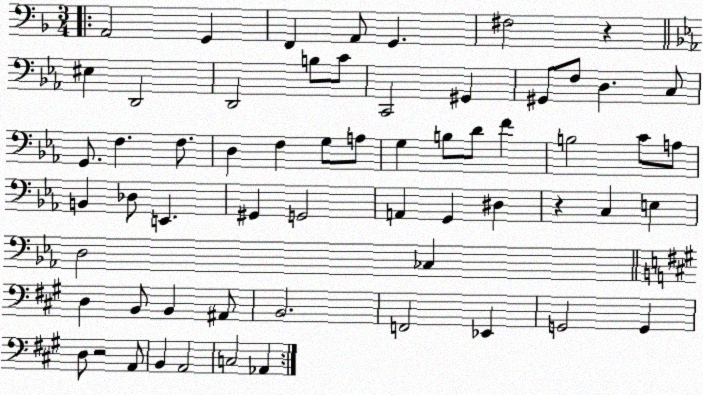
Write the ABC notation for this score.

X:1
T:
M:3/4
L:1/8
K:F clef=bass
|: A,,4 G,,2 | F,,2 A,, G,,3 | ^F,4 z2 ||
K:Eb clef=bass
^E,2 D,,4 | D,,4 =B, C | C,,4 ^G,,2 | ^G,, F, D,3 C, |
G,,3/2 F,3 F,3/2 | D,2 F,2 G, =A, | G,2 =B, D F2 | =B,4 C =A, |
=B,,2 _D, =E,,3 | ^G,,2 =G,,4 | =A,,2 G,,2 ^D,2 | z2 C,2 =E,2 |
D,4 _C,2 ||
K:A clef=bass
D,2 B,, B,,2 ^A,, | B,,6 | =F,,4 _E,,2 | =G,,4 =G,,2 |
D, z4 A,, | B,,2 A,,4 | =C,4 _A,,2 :|